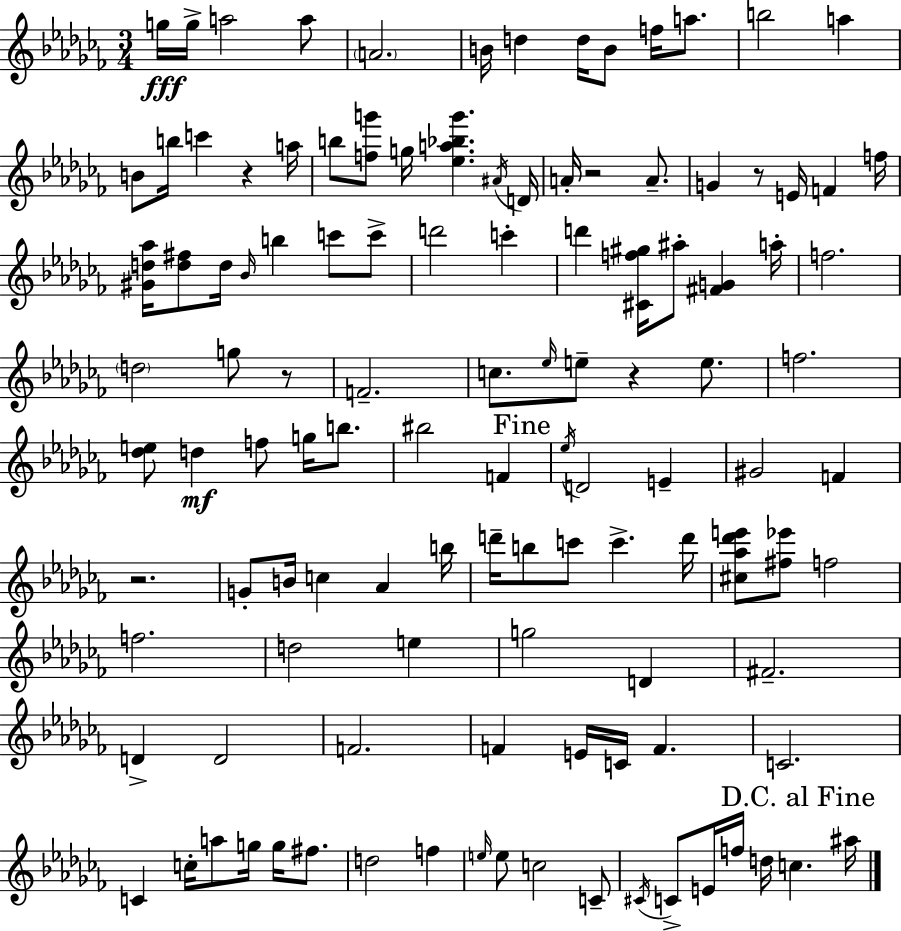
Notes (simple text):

G5/s G5/s A5/h A5/e A4/h. B4/s D5/q D5/s B4/e F5/s A5/e. B5/h A5/q B4/e B5/s C6/q R/q A5/s B5/e [F5,G6]/e G5/s [Eb5,A5,Bb5,G6]/q. {A#4/s} D4/s A4/s R/h A4/e. G4/q R/e E4/s F4/q F5/s [G#4,D5,Ab5]/s [D5,F#5]/e D5/s {Bb4/s} B5/q C6/e C6/e D6/h C6/q D6/q [C#4,F5,G#5]/s A#5/e [F#4,G4]/q A5/s F5/h. D5/h G5/e R/e F4/h. C5/e. {Eb5/s} E5/e R/q E5/e. F5/h. [Db5,E5]/e D5/q F5/e G5/s B5/e. B#5/h F4/q {Eb5/s} D4/h E4/q G#4/h F4/q R/h. G4/e B4/s C5/q Ab4/q B5/s D6/s B5/e C6/e C6/q. D6/s [C#5,Ab5,Db6,E6]/e [F#5,Eb6]/e F5/h F5/h. D5/h E5/q G5/h D4/q F#4/h. D4/q D4/h F4/h. F4/q E4/s C4/s F4/q. C4/h. C4/q C5/s A5/e G5/s G5/s F#5/e. D5/h F5/q {E5/s} E5/e C5/h C4/e {C#4/s} C4/e E4/s F5/s D5/s C5/q. A#5/s